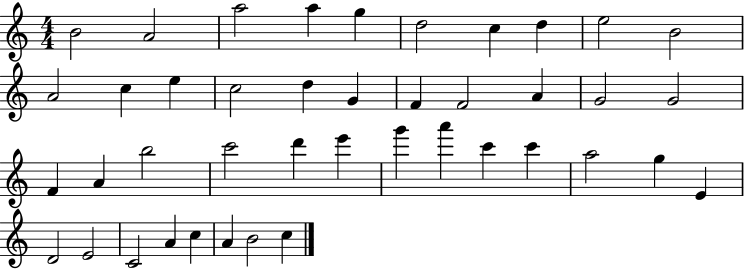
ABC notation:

X:1
T:
M:4/4
L:1/8
K:C
B4 A4 | a4 a2 g2 | d4 c2 d2 | e4 B4 |
A4 c2 e2 | c4 d2 G2 | F2 F4 A2 | G4 G4 |
F2 A2 b4 | c'4 d'2 e'2 | g'2 a'2 c'2 c'2 | a4 g2 E2 |
D4 E4 | C4 A2 c2 | A2 B4 c2 |]